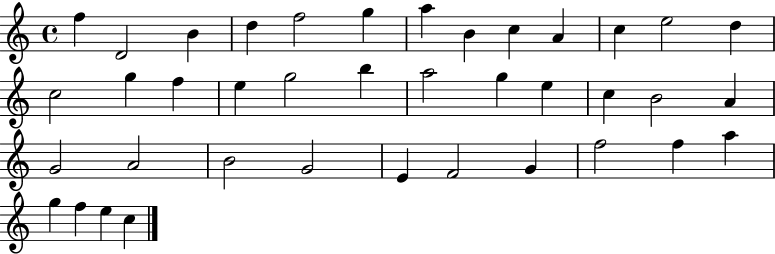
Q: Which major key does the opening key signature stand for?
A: C major